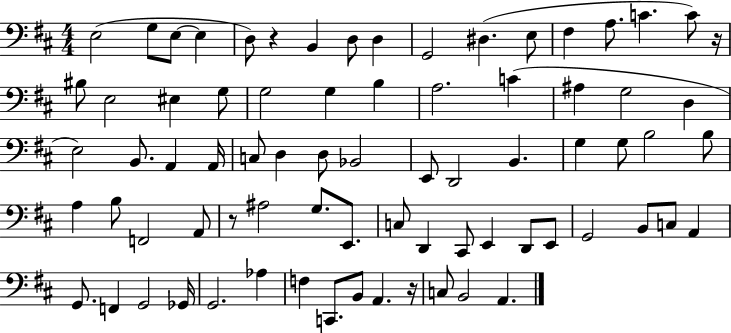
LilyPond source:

{
  \clef bass
  \numericTimeSignature
  \time 4/4
  \key d \major
  e2( g8 e8~ e4 | d8) r4 b,4 d8 d4 | g,2 dis4.( e8 | fis4 a8. c'4. c'8) r16 | \break bis8 e2 eis4 g8 | g2 g4 b4 | a2. c'4( | ais4 g2 d4 | \break e2) b,8. a,4 a,16 | c8 d4 d8 bes,2 | e,8 d,2 b,4. | g4 g8 b2 b8 | \break a4 b8 f,2 a,8 | r8 ais2 g8. e,8. | c8 d,4 cis,8 e,4 d,8 e,8 | g,2 b,8 c8 a,4 | \break g,8. f,4 g,2 ges,16 | g,2. aes4 | f4 c,8. b,8 a,4. r16 | c8 b,2 a,4. | \break \bar "|."
}